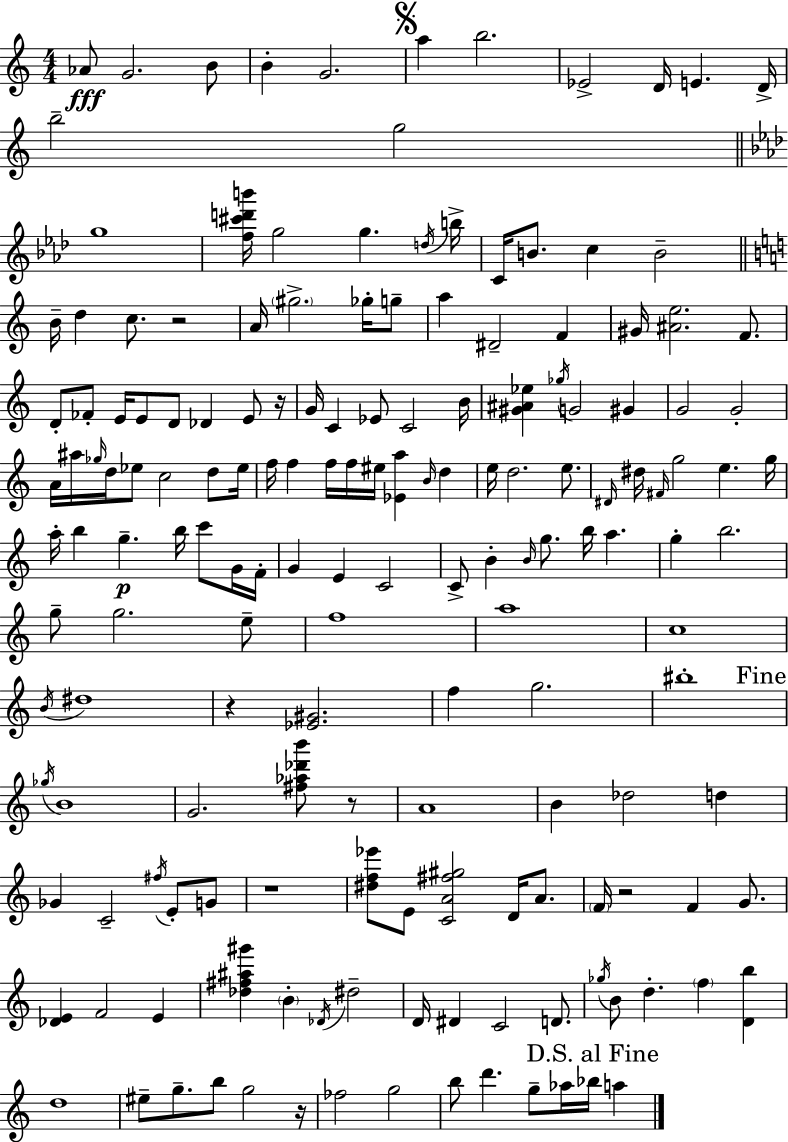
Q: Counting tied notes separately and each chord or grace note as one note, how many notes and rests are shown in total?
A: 166